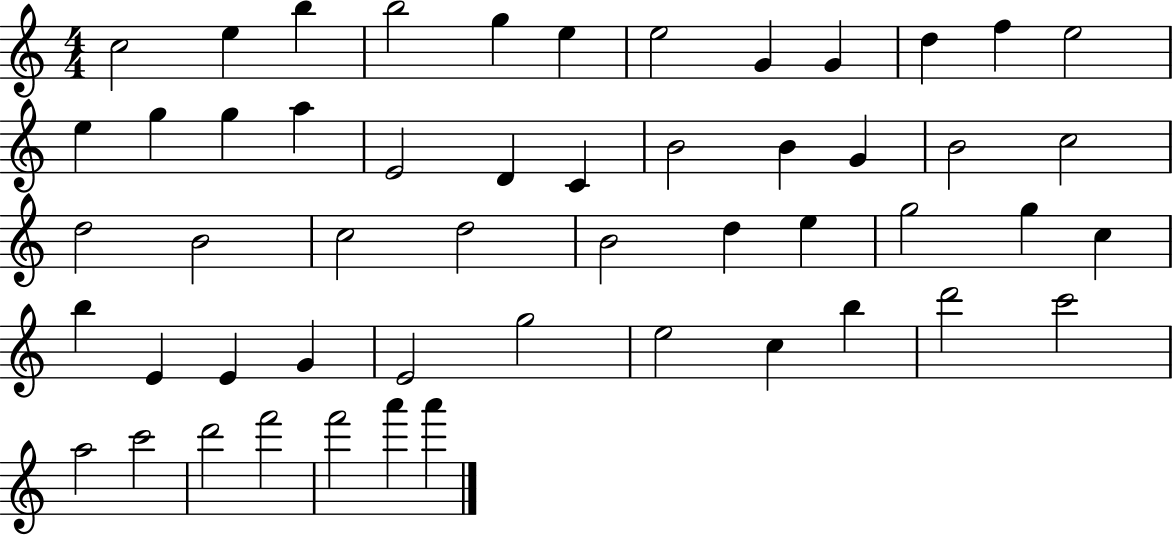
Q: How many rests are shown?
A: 0